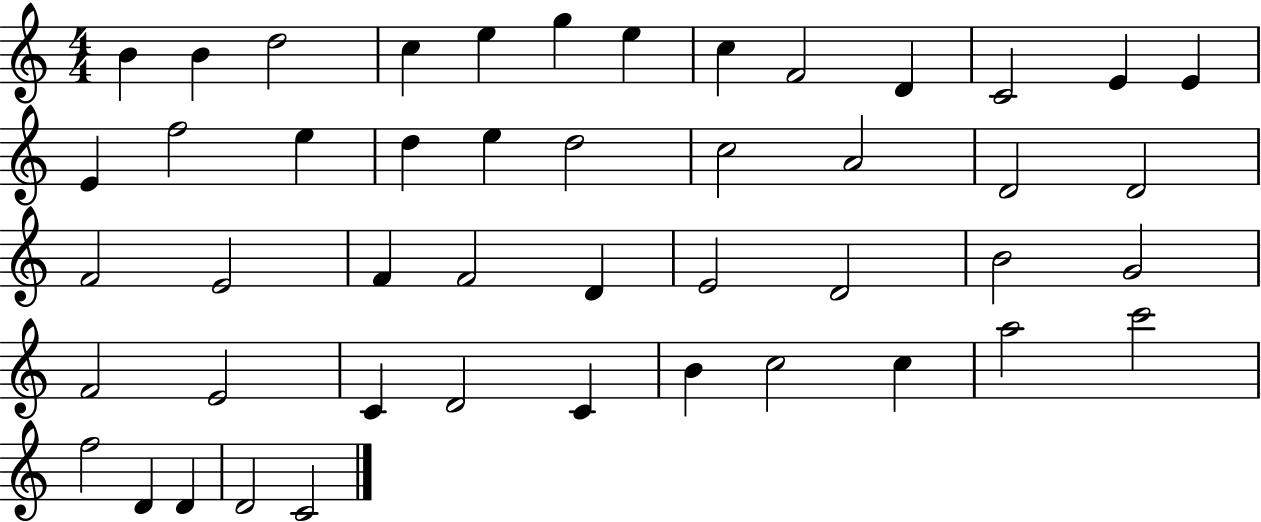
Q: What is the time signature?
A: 4/4